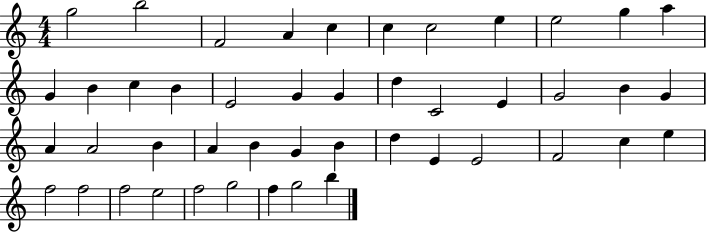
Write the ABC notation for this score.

X:1
T:
M:4/4
L:1/8
K:C
g4 b4 | F4 A2 c2 | c2 c4 e2 | e4 g2 a2 |
G2 B2 c2 B2 | E4 G2 G2 | d2 C4 E2 | G4 B2 G2 |
A2 A4 B2 | A2 B2 G2 B2 | d2 E2 E4 | F4 c2 e2 |
f4 f4 | f4 e4 | f4 g4 | f2 g4 b2 |]